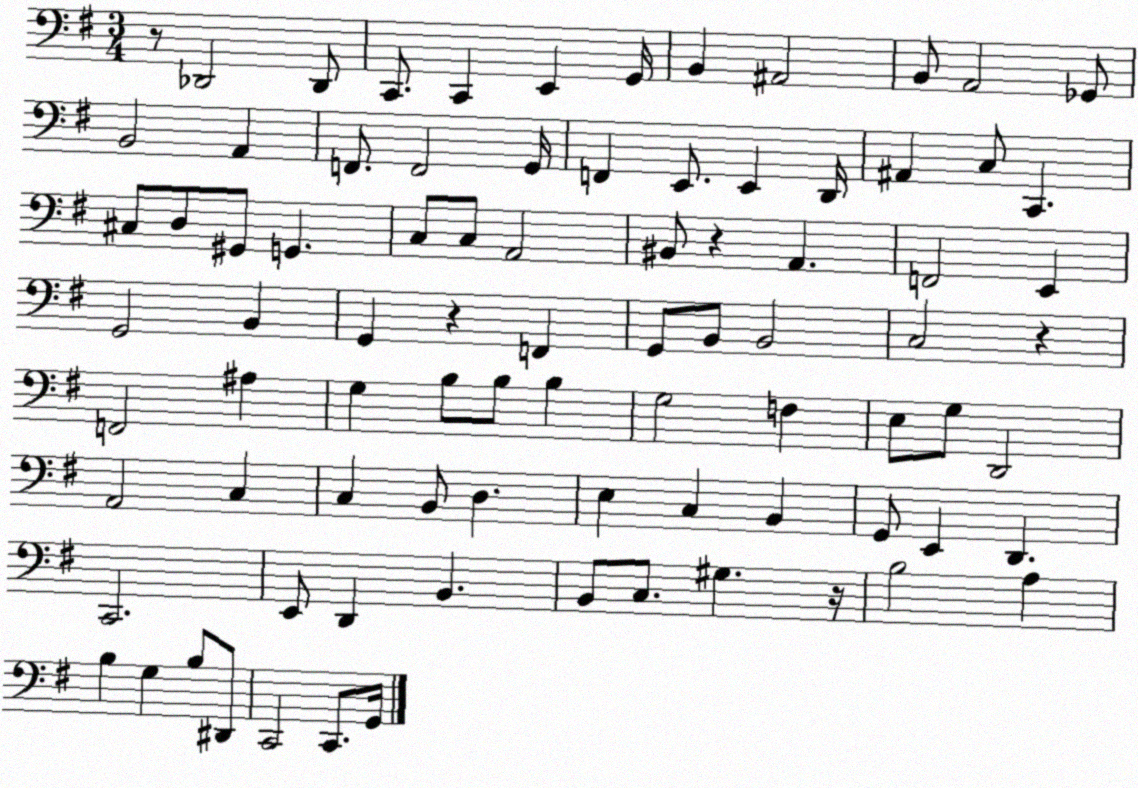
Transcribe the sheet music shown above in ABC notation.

X:1
T:
M:3/4
L:1/8
K:G clef=bass
z _D,,4 _D,, | C,,3/2 C,,2 E,,2 G,,/2 | B,,2 ^A,,4 | B,, A,,4 _G,, |
B,,4 A,,2 | =F,,3/2 =F,,4 G,,/2 | =F,,2 E,,3/2 E,,2 D,,/2 | ^A,,2 C, C,,3 |
^C, D, ^G,, =G,,3 | C, C, A,,4 | ^B,, z2 A,,3 | =F,,4 E,,2 |
G,,4 B,,2 | G,,2 z2 =F,,2 | G,, B,, B,,4 | C,4 z2 |
=F,,4 ^A,2 | G,2 B, B, B,2 | G,4 =F,2 | E, G, D,,4 |
A,,4 C,2 | C,2 B,, D,3 | E,2 C,2 B,,2 | G,, E,,2 D,,3 |
C,,6 | E,, D,,2 B,,3 | B,, C,3/2 ^G,3 z/2 | B,4 A,2 |
B,2 G,2 B, ^D,, | C,,4 C,,3/2 G,,/2 |]